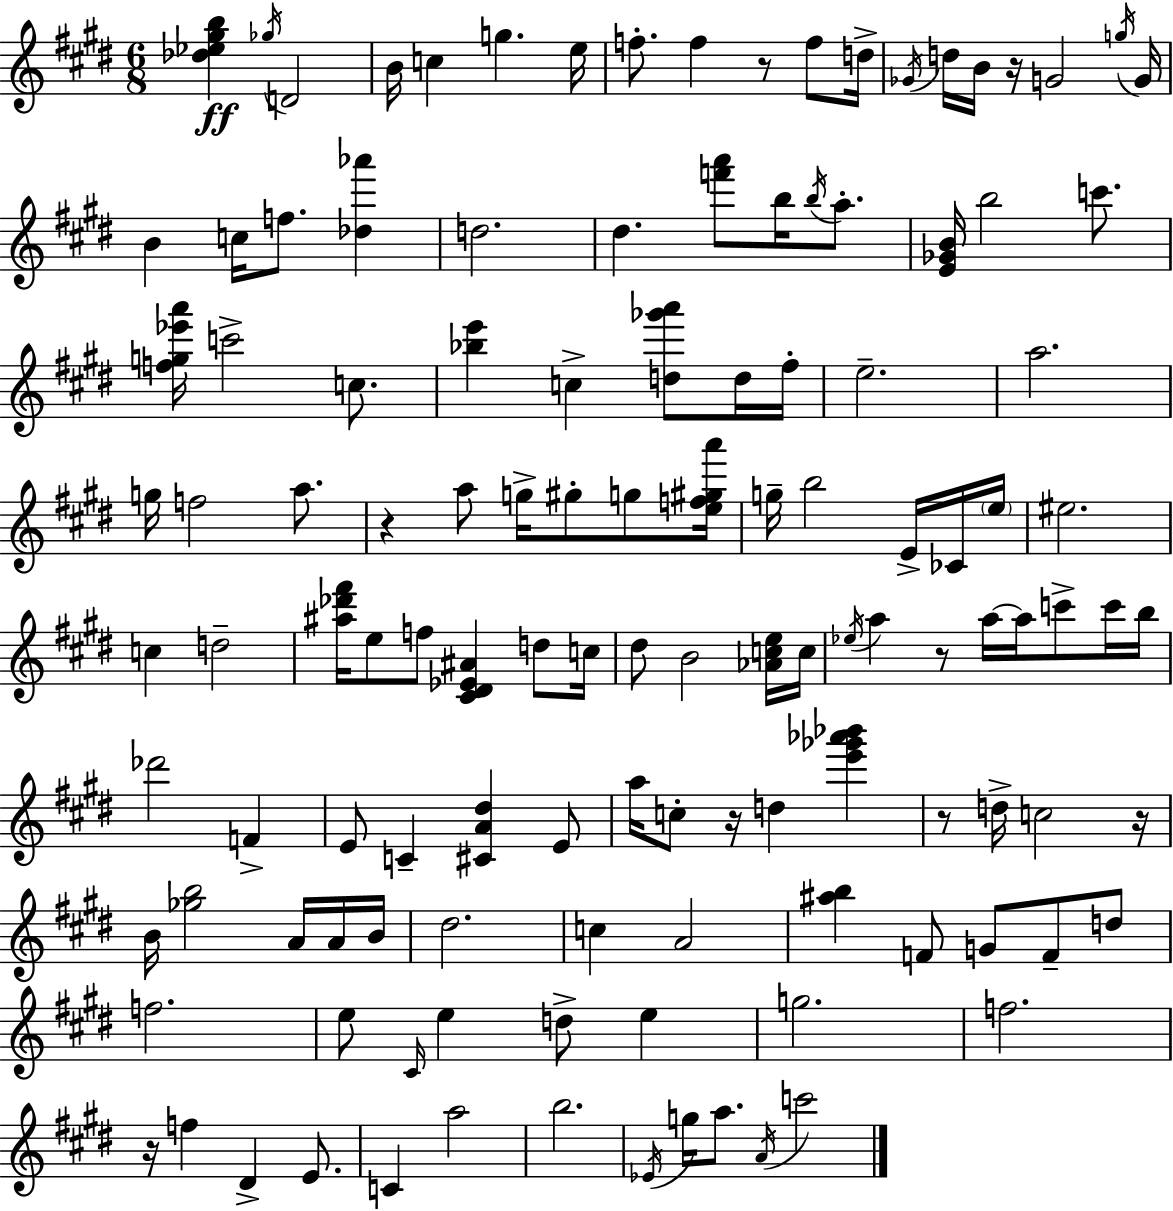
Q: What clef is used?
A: treble